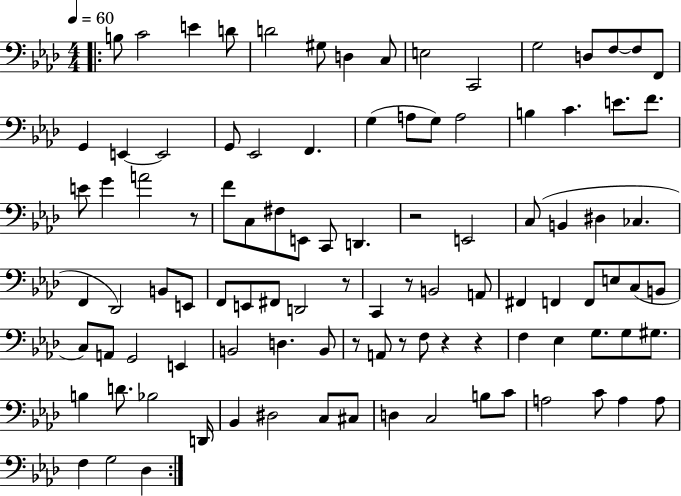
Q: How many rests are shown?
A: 8